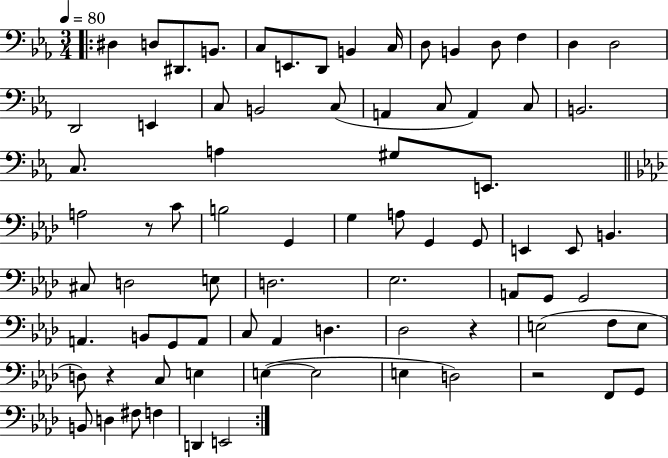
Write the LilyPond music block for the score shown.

{
  \clef bass
  \numericTimeSignature
  \time 3/4
  \key ees \major
  \tempo 4 = 80
  \repeat volta 2 { \bar ".|:" dis4 d8 dis,8. b,8. | c8 e,8. d,8 b,4 c16 | d8 b,4 d8 f4 | d4 d2 | \break d,2 e,4 | c8 b,2 c8( | a,4 c8 a,4) c8 | b,2. | \break c8. a4 gis8 e,8. | \bar "||" \break \key aes \major a2 r8 c'8 | b2 g,4 | g4 a8 g,4 g,8 | e,4 e,8 b,4. | \break cis8 d2 e8 | d2. | ees2. | a,8 g,8 g,2 | \break a,4. b,8 g,8 a,8 | c8 aes,4 d4. | des2 r4 | e2( f8 e8 | \break d8) r4 c8 e4 | e4~( e2 | e4 d2) | r2 f,8 g,8 | \break b,8 d4 fis8 f4 | d,4 e,2 | }
}